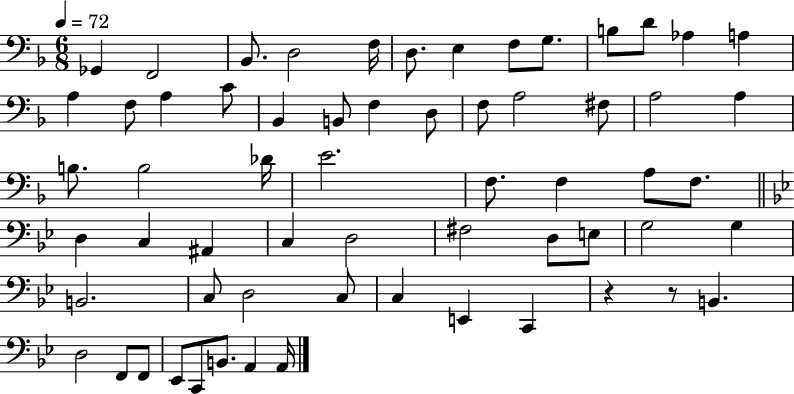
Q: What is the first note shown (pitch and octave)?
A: Gb2